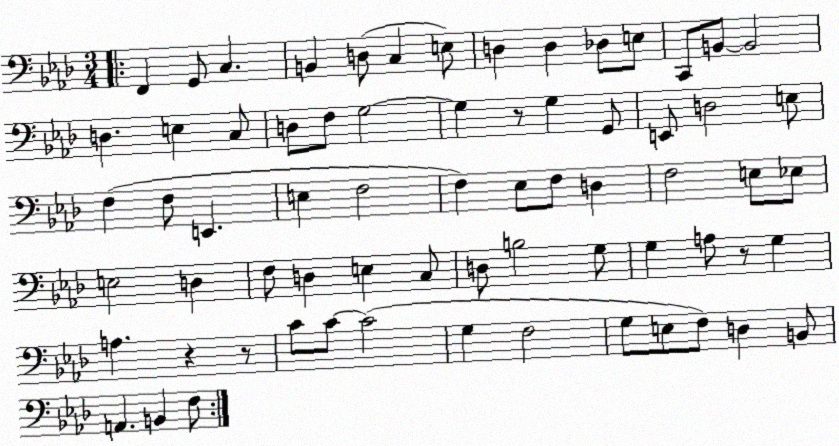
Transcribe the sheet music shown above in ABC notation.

X:1
T:
M:3/4
L:1/8
K:Ab clef=bass
|: F,,2 G,, C,3 | =B,,2 (=D, C,2 =E,) | =D,2 =D,2 _D, =E, | C,, =B,,- =B,,4 |
=D,3 =E,2 C, | =D, F, G,4- | G,2 z G,2 G,, | =E,, =D,4 =E, |
(F,2 F, =E,,3 | =E,2 F,4 | F,2) E, F, =D,2 | F,4 =E, _E, |
=E,4 =D,2 | F, =D,2 =E,2 C, | =D, =B,4 G, | G,2 =A, z G,2 |
=A,3 z2 z | C C- (C4 | G,2 F,4 | G, =E, F,) =D,2 =B,, |
=A,,3 =B,,2 F, :|